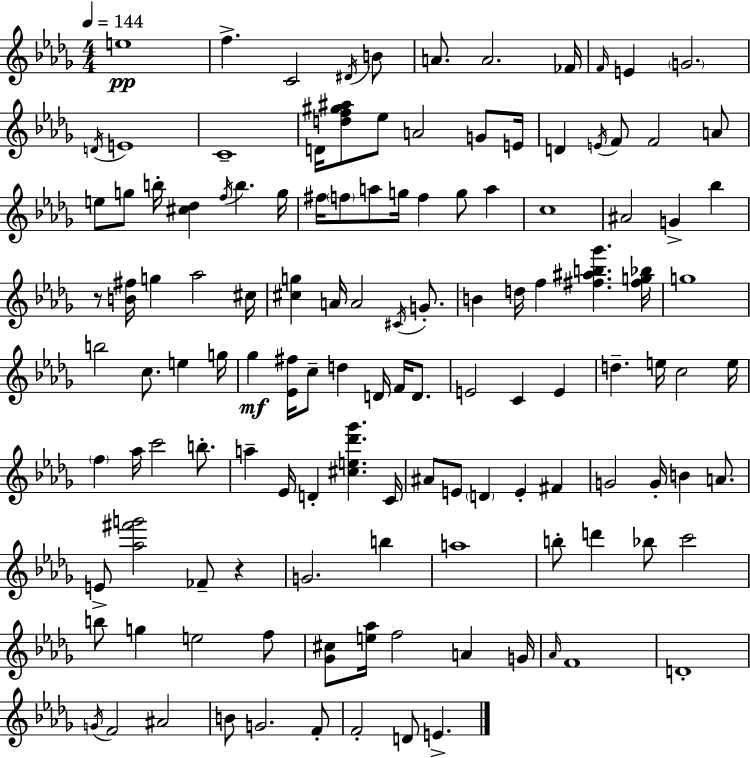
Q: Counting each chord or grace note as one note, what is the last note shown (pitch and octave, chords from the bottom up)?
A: E4